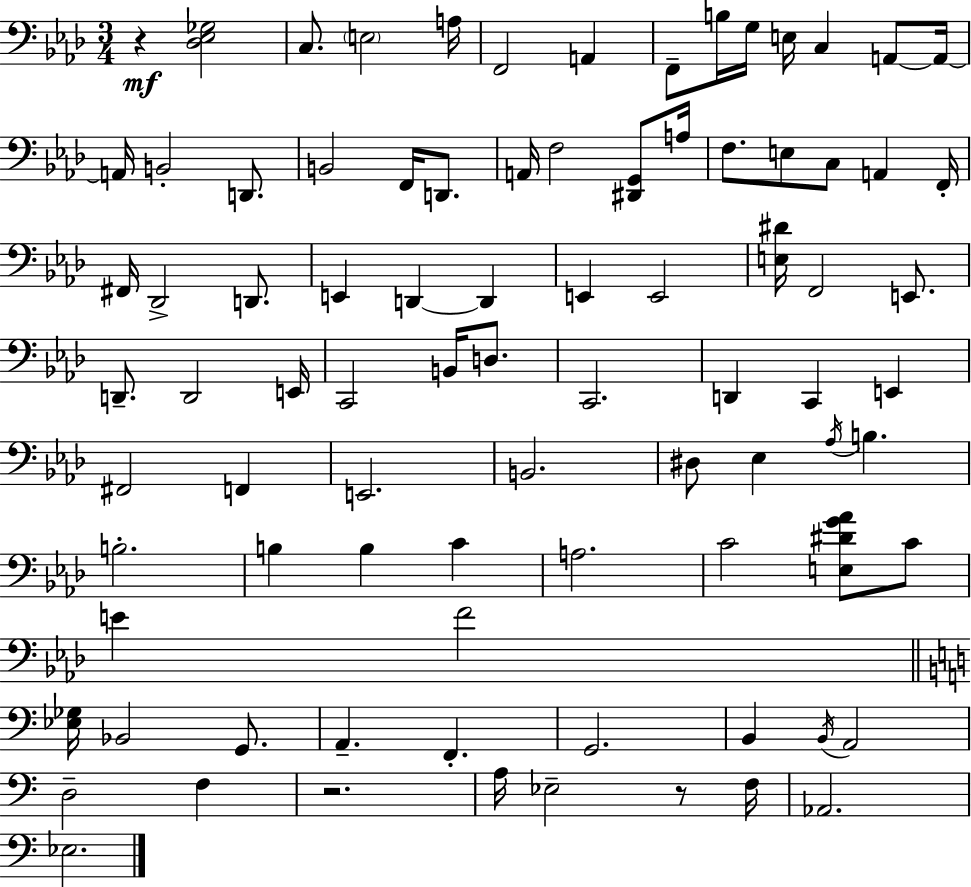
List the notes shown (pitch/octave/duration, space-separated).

R/q [Db3,Eb3,Gb3]/h C3/e. E3/h A3/s F2/h A2/q F2/e B3/s G3/s E3/s C3/q A2/e A2/s A2/s B2/h D2/e. B2/h F2/s D2/e. A2/s F3/h [D#2,G2]/e A3/s F3/e. E3/e C3/e A2/q F2/s F#2/s Db2/h D2/e. E2/q D2/q D2/q E2/q E2/h [E3,D#4]/s F2/h E2/e. D2/e. D2/h E2/s C2/h B2/s D3/e. C2/h. D2/q C2/q E2/q F#2/h F2/q E2/h. B2/h. D#3/e Eb3/q {Ab3/s} B3/q. B3/h. B3/q B3/q C4/q A3/h. C4/h [E3,D#4,G4,Ab4]/e C4/e E4/q F4/h [Eb3,Gb3]/s Bb2/h G2/e. A2/q. F2/q. G2/h. B2/q {B2/s} A2/h D3/h F3/q R/h. A3/s Eb3/h R/e F3/s Ab2/h. Eb3/h.